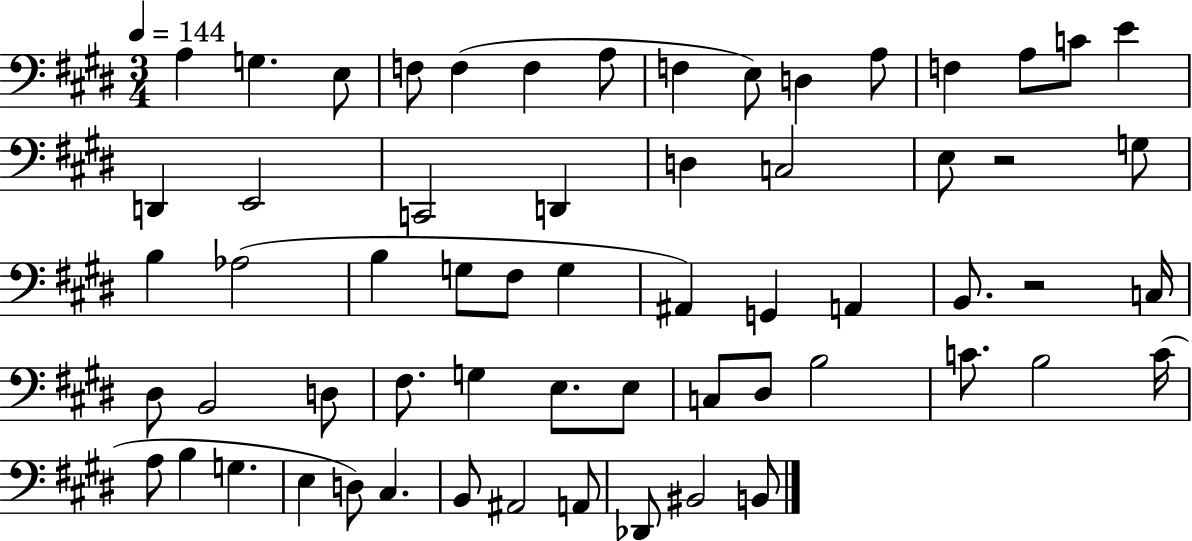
X:1
T:
M:3/4
L:1/8
Q:1/4=144
K:E clef=bass
A,2 =G,3 E, | =F, (=F,2 =F,2 A, | =F,2 E,) =D,2 A, | =F,2 A, =C E2 |
=D,,2 E,,4 | =C,,4 =D,,2 | =D,2 =C,4 | E, z4 =G, |
B,2 (_A,4 | B,2 =G, F, =G,2 | ^A,,2) =G,,2 =A,,2 | B,,3/2 z4 =C,/2 |
D, B,,4 =D, | F,3/2 =G,2 E,3/2 E, | =C, D, B,4 | =C3/2 B,4 (=C/2 |
A, B,2 =G,3 | E,2 =D,) C,3 | B,, ^A,,4 =A,, | _D,, ^B,,4 =B,, |]